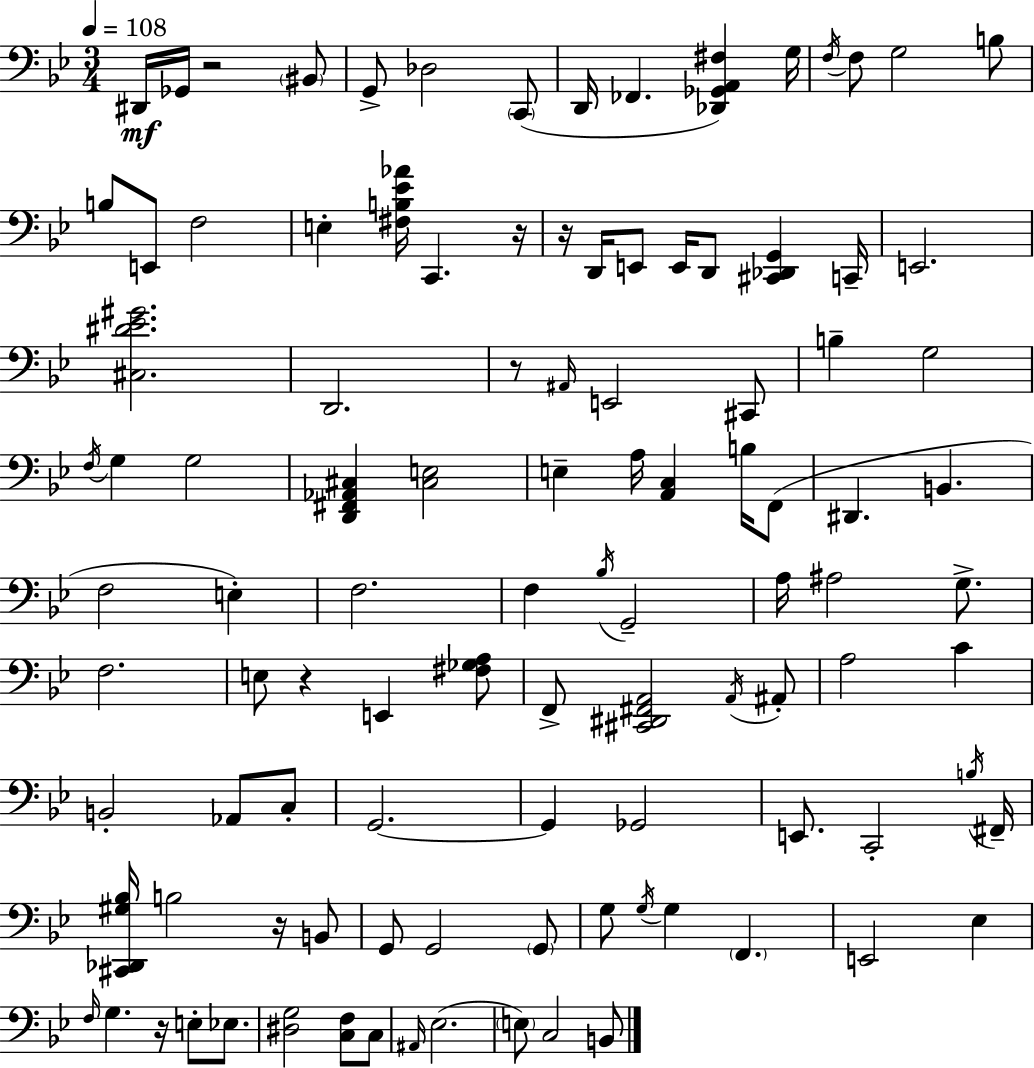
X:1
T:
M:3/4
L:1/8
Q:1/4=108
K:Bb clef=bass
!mf!^D,,/2 _G,,/2 z4 ^B,, | !accent!G,, _D,4 (C,, | D,,/2 _F,,3 [_D,,_G,,A,,^F,]2) =G,/2 | {/F,/2} F, G,4 =B, |
=B, =E,, F,4 | .=E,2 [^F,=B,_E_A]/2 C,,3 z/2 | z/2 D,,/2 =E,, =E,,/2 D,, [^C,,_D,,G,,]2 !tenuto!=C,,/2 | =E,,6 |
[^C,^DE^G]6 | D,,6 | z {^A,,/2} =E,,4 ^C,, | !tenuto!=B,2 G,4 |
{/F,/2} G,2 G,4 | [D,,^F,,_A,,^C,]2 [^C,=E,]4 | !tenuto!=E,2 A,/2 [A,,C,]2 =B,/2 (F,, | ^D,,3 =B,,3 |
F,4 .=E,2) | F,6 | F,2 {/B,/2} !tenuto!G,,4 | A,/2 ^A,4 !accent!G,3/2 |
F,6 | =E, z2 =E,,2 [^F,_G,A,] | !accent!F,, [^C,,^D,,^F,,A,,]4 {/A,,/2} .^A,, | A,4 C2 |
.=B,,4 _A,, .C, | G,,6- | G,,2 _G,,4 | =E,,3/2 .C,,4 {/=B,/2} !tenuto!^F,,/2 |
[^C,,_D,,^G,B,]/2 =B,4 z/2 =B,, | G,, G,,4 G,, | G, {/G,/2} G,2 F,,3 | =E,,4 _E,2 |
{F,/2} G,3 z/2 .=E, _E,3/2 | [^D,G,]4 [C,F,] C, | {^A,,/2} (E,6 | =E,) C,4 =B,, |]